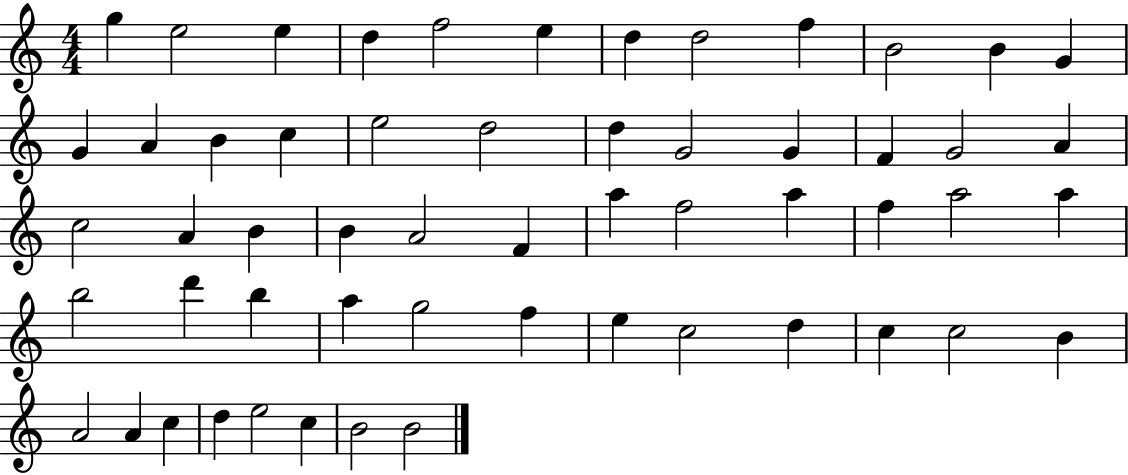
{
  \clef treble
  \numericTimeSignature
  \time 4/4
  \key c \major
  g''4 e''2 e''4 | d''4 f''2 e''4 | d''4 d''2 f''4 | b'2 b'4 g'4 | \break g'4 a'4 b'4 c''4 | e''2 d''2 | d''4 g'2 g'4 | f'4 g'2 a'4 | \break c''2 a'4 b'4 | b'4 a'2 f'4 | a''4 f''2 a''4 | f''4 a''2 a''4 | \break b''2 d'''4 b''4 | a''4 g''2 f''4 | e''4 c''2 d''4 | c''4 c''2 b'4 | \break a'2 a'4 c''4 | d''4 e''2 c''4 | b'2 b'2 | \bar "|."
}